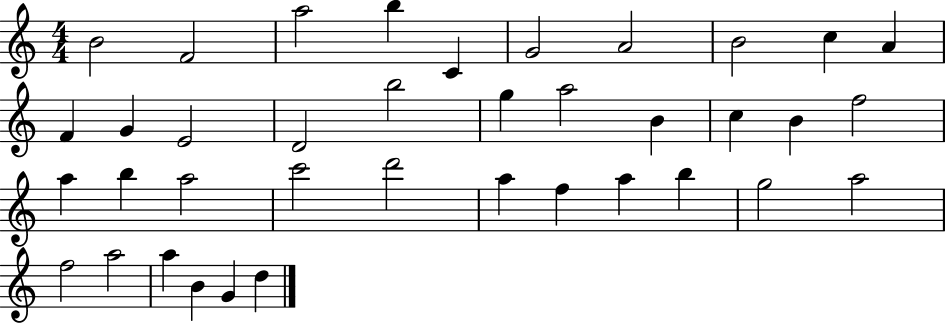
X:1
T:
M:4/4
L:1/8
K:C
B4 F4 | a4 b2 C2 | G4 A4 | B4 c2 A2 |
F2 G2 E4 | D4 b4 | g2 a4 B2 | c2 B2 f4 |
a2 b2 a4 | c'4 d'4 | a2 f2 a2 b2 | g4 a4 |
f4 a4 | a2 B2 G2 d2 |]